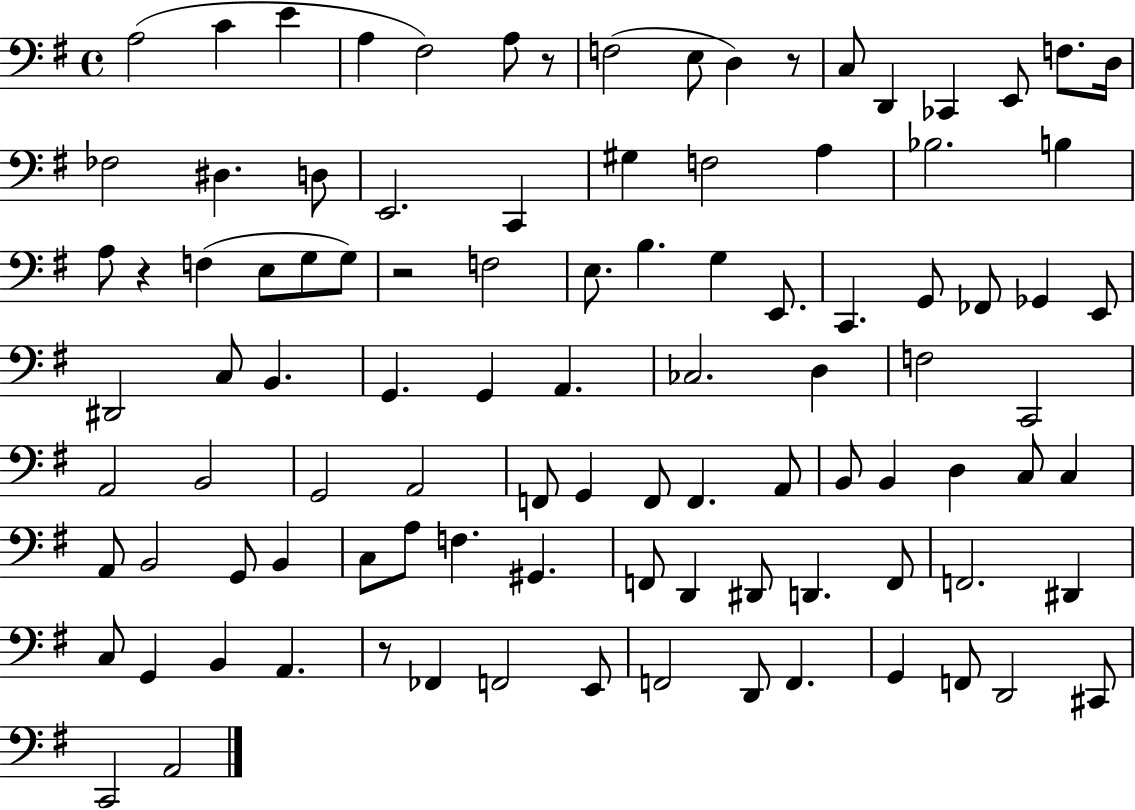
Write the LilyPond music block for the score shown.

{
  \clef bass
  \time 4/4
  \defaultTimeSignature
  \key g \major
  a2( c'4 e'4 | a4 fis2) a8 r8 | f2( e8 d4) r8 | c8 d,4 ces,4 e,8 f8. d16 | \break fes2 dis4. d8 | e,2. c,4 | gis4 f2 a4 | bes2. b4 | \break a8 r4 f4( e8 g8 g8) | r2 f2 | e8. b4. g4 e,8. | c,4. g,8 fes,8 ges,4 e,8 | \break dis,2 c8 b,4. | g,4. g,4 a,4. | ces2. d4 | f2 c,2 | \break a,2 b,2 | g,2 a,2 | f,8 g,4 f,8 f,4. a,8 | b,8 b,4 d4 c8 c4 | \break a,8 b,2 g,8 b,4 | c8 a8 f4. gis,4. | f,8 d,4 dis,8 d,4. f,8 | f,2. dis,4 | \break c8 g,4 b,4 a,4. | r8 fes,4 f,2 e,8 | f,2 d,8 f,4. | g,4 f,8 d,2 cis,8 | \break c,2 a,2 | \bar "|."
}